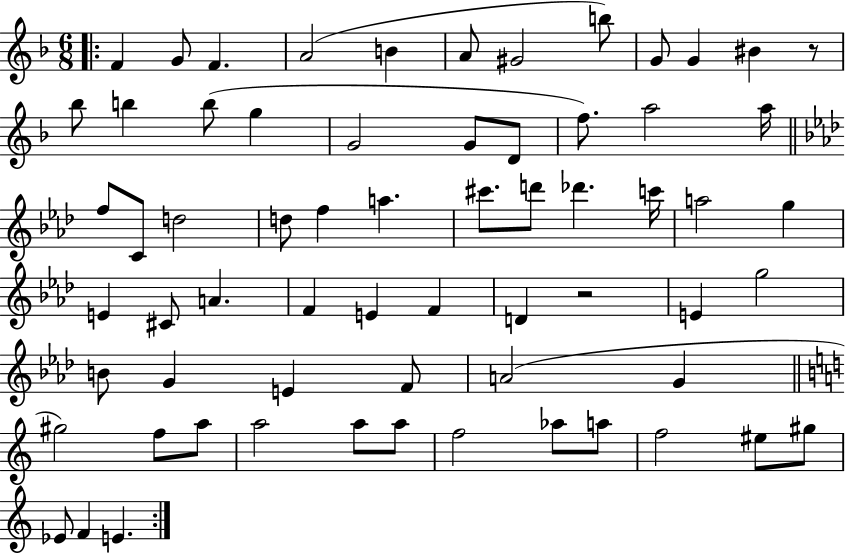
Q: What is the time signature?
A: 6/8